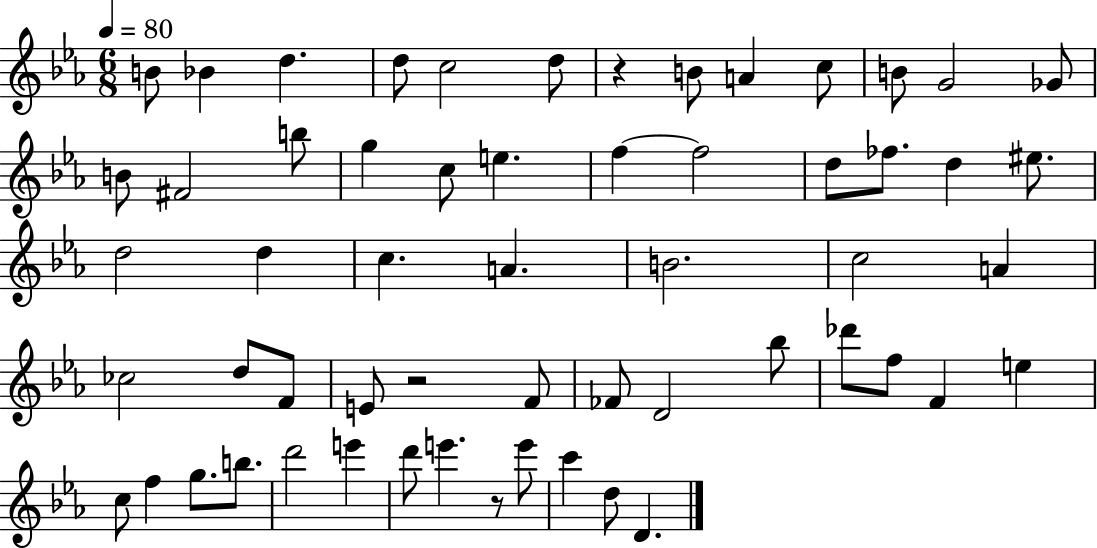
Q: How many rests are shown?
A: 3